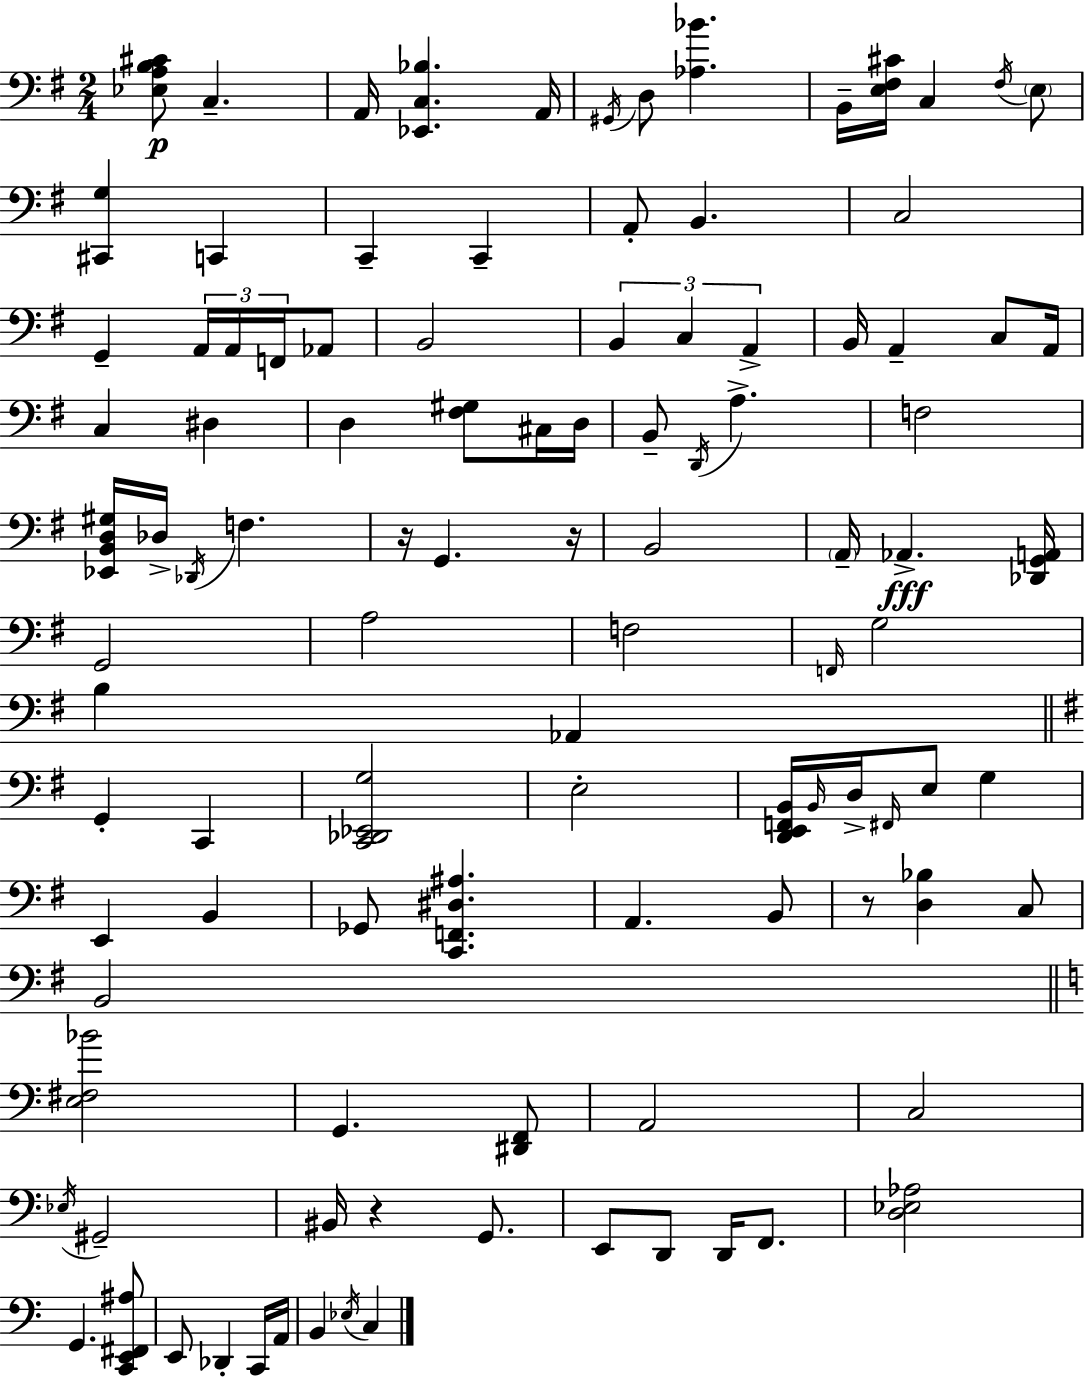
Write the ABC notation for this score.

X:1
T:
M:2/4
L:1/8
K:G clef=bass
!p![_E,A,B,^C] !tenuto!=C,3 | A,,/2 [_E,,C,_B,]3 A,,/2 | {/^G,,/2} D, [_A,_B]3 | !tenuto!B,,/2 [E,F,^C]/2 =C,2 {/F,/2} E, |
[^C,,G,]2 =C,,2 | !tenuto!C,,2 !tenuto!C,,2 | .A,, B,,3 | C,4 |
!tenuto!G,,2 (3A,,/2 A,,/2 =F,,/2 _A,, | B,,4 | (3B,,2 C,2 !accent!A,,2 | B,,/2 !tenuto!A,,2 C, A,,/2 |
C,2 ^D,2 | D,2 [F,^G,] ^C,/2 D,/2 | !tenuto!B,, {/D,,/2} !accent!A,3 | =F,4 |
[_E,,B,,D,^G,]/2 !accent!_D,/2 {/_D,,/2} =F,3 | z/2 G,,3 z/2 | B,,4 | !tenuto!A,,/2 !fff!!accent!_A,,3 [_D,,G,,=A,,]/2 |
G,,4 | A,4 | =F,4 | {=F,,/2} G,4 |
B,2 _A,,2 ||
K:G clef=bass
.G,,2 C,,2 | [C,,_D,,_E,,G,]4 | .E,4 | [D,,E,,=F,,B,,]/2 {B,,/2} !accent!D,/2 {^F,,/2} E, G,2 |
E,,2 B,,2 | _G,, [C,,=F,,^D,^A,]3 | A,,3 B,, | z [D,_B,]2 C, |
B,,4 ||
K:Am clef=bass
[E,^F,_B]4 | G,,3 [^D,,F,,] | A,,4 | C,4 |
{/_E,/2} !tenuto!^G,,4 | ^B,,/2 z2 G,,3/2 | E,, D,, D,,/2 F,,3/2 | [D,_E,_A,]4 |
G,,3 [C,,E,,^F,,^A,] | E,, ._D,,2 C,,/2 A,,/2 | B,,2 {/_E,/2} C,2 |]